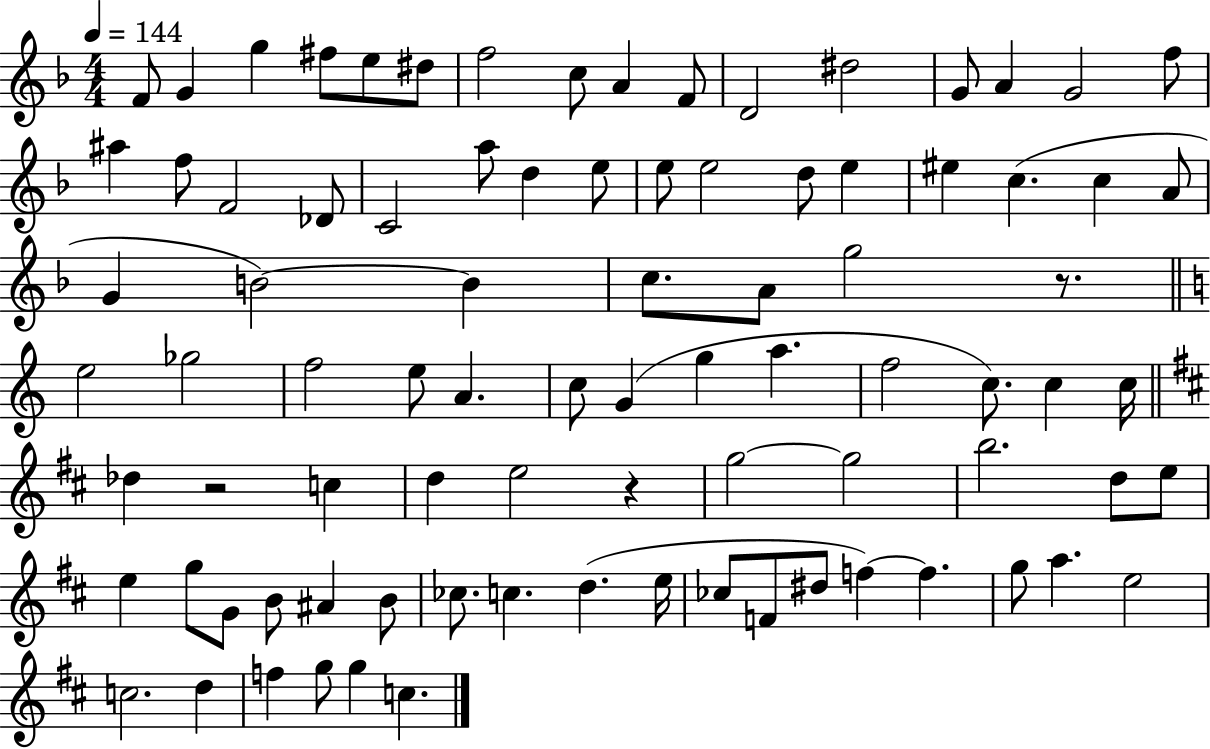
F4/e G4/q G5/q F#5/e E5/e D#5/e F5/h C5/e A4/q F4/e D4/h D#5/h G4/e A4/q G4/h F5/e A#5/q F5/e F4/h Db4/e C4/h A5/e D5/q E5/e E5/e E5/h D5/e E5/q E#5/q C5/q. C5/q A4/e G4/q B4/h B4/q C5/e. A4/e G5/h R/e. E5/h Gb5/h F5/h E5/e A4/q. C5/e G4/q G5/q A5/q. F5/h C5/e. C5/q C5/s Db5/q R/h C5/q D5/q E5/h R/q G5/h G5/h B5/h. D5/e E5/e E5/q G5/e G4/e B4/e A#4/q B4/e Cb5/e. C5/q. D5/q. E5/s Cb5/e F4/e D#5/e F5/q F5/q. G5/e A5/q. E5/h C5/h. D5/q F5/q G5/e G5/q C5/q.